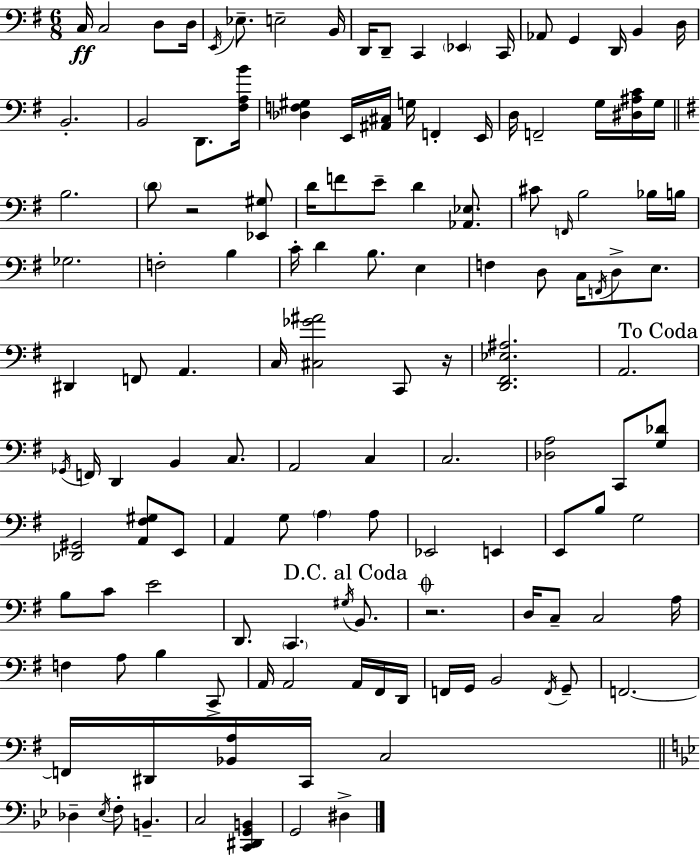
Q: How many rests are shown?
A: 3